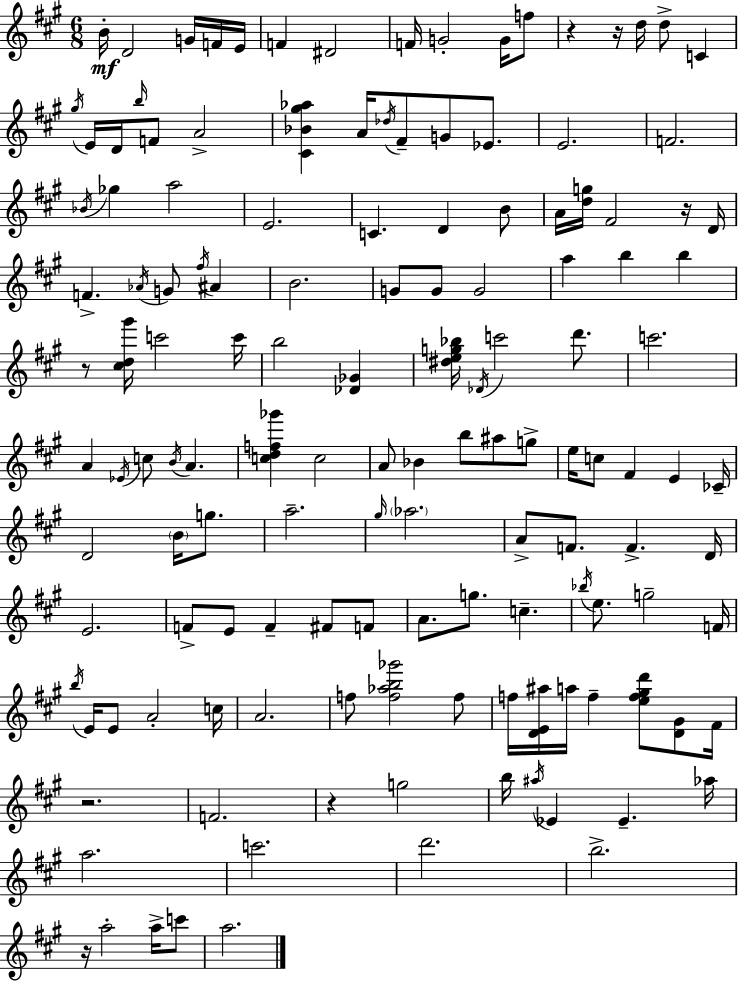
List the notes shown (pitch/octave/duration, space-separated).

B4/s D4/h G4/s F4/s E4/s F4/q D#4/h F4/s G4/h G4/s F5/e R/q R/s D5/s D5/e C4/q {G#5/s} E4/s D4/s {B5/s} F4/e A4/h [C#4,Bb4,G#5,Ab5]/q A4/s {Db5/s} F#4/e G4/e Eb4/e. E4/h. F4/h. {Bb4/s} Gb5/q A5/h E4/h. C4/q. D4/q B4/e A4/s [D5,G5]/s F#4/h R/s D4/s F4/q. {Ab4/s} G4/e {F#5/s} A#4/q B4/h. G4/e G4/e G4/h A5/q B5/q B5/q R/e [C#5,D5,G#6]/s C6/h C6/s B5/h [Db4,Gb4]/q [D#5,E5,G5,Bb5]/s {Db4/s} C6/h D6/e. C6/h. A4/q {Eb4/s} C5/e {B4/s} A4/q. [C5,D5,F5,Gb6]/q C5/h A4/e Bb4/q B5/e A#5/e G5/e E5/s C5/e F#4/q E4/q Cb4/s D4/h B4/s G5/e. A5/h. {G#5/s} Ab5/h. A4/e F4/e. F4/q. D4/s E4/h. F4/e E4/e F4/q F#4/e F4/e A4/e. G5/e. C5/q. {Bb5/s} E5/e. G5/h F4/s {B5/s} E4/s E4/e A4/h C5/s A4/h. F5/e [F5,Ab5,B5,Gb6]/h F5/e F5/s [D4,E4,A#5]/s A5/s F5/q [E5,F5,G#5,D6]/e [D4,G#4]/e F#4/s R/h. F4/h. R/q G5/h B5/s {A#5/s} Eb4/q Eb4/q. Ab5/s A5/h. C6/h. D6/h. B5/h. R/s A5/h A5/s C6/e A5/h.